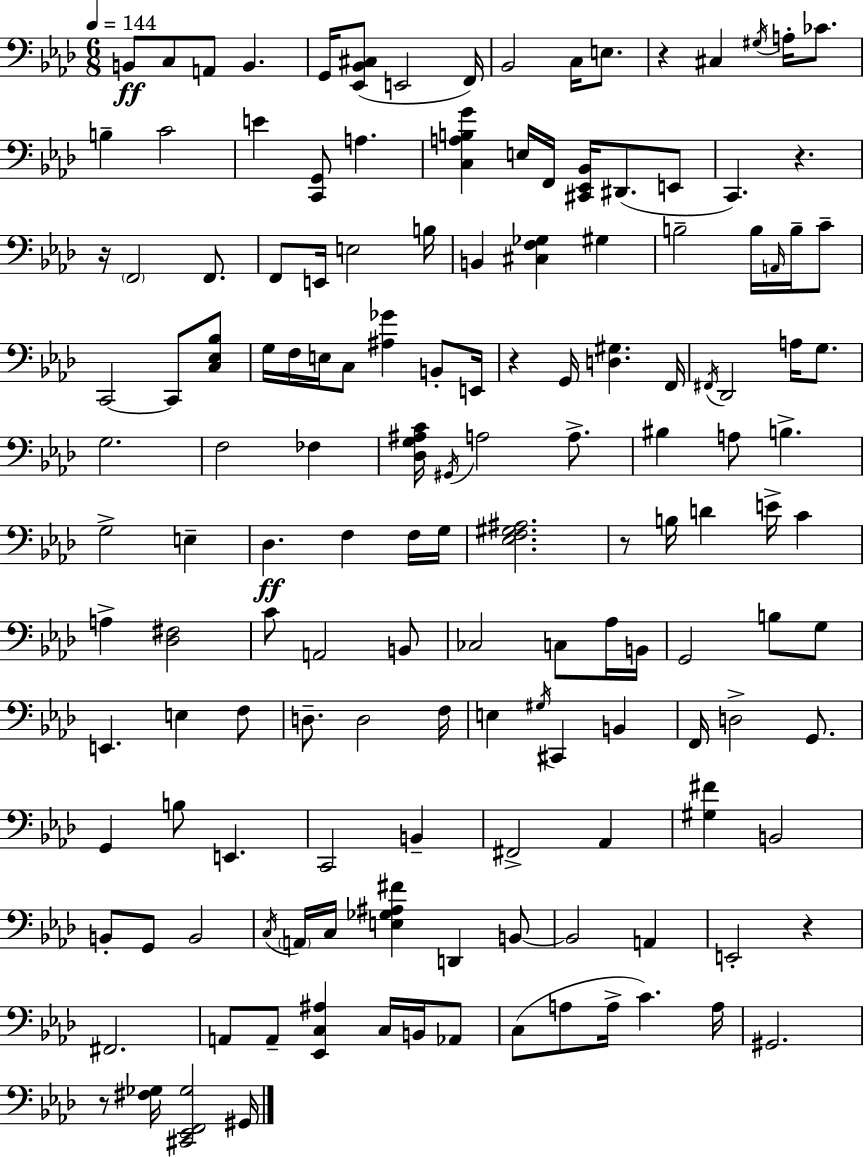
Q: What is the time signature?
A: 6/8